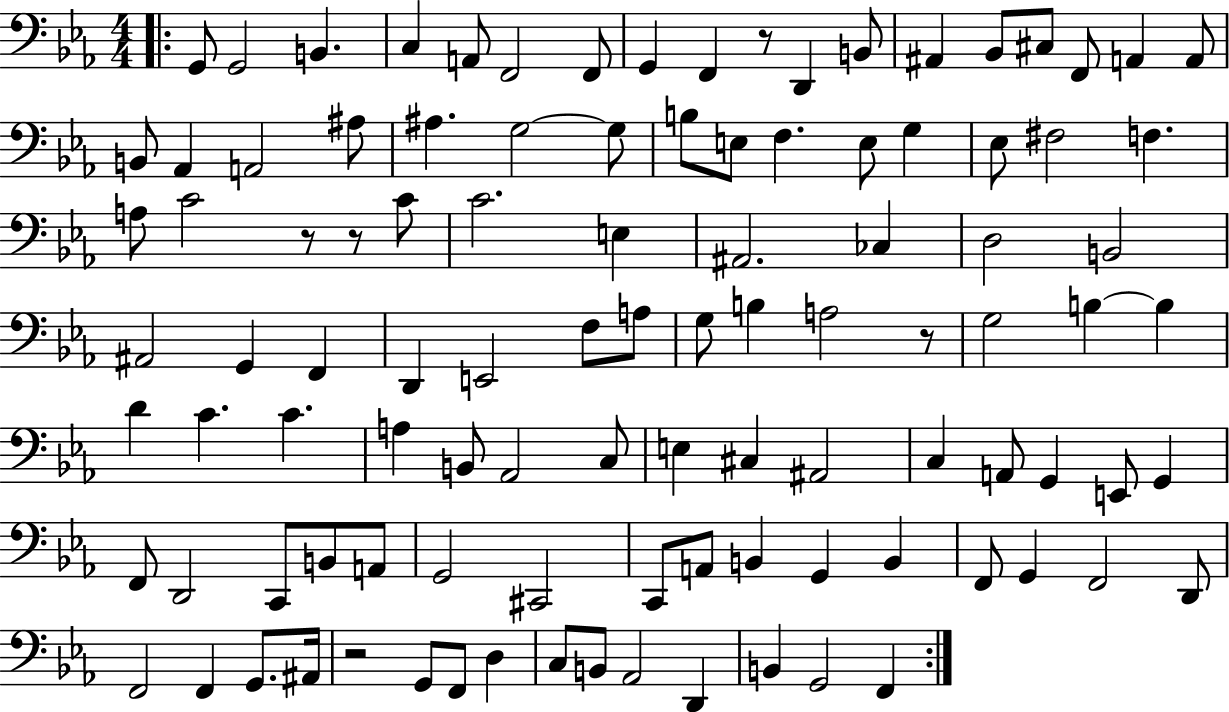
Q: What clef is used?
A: bass